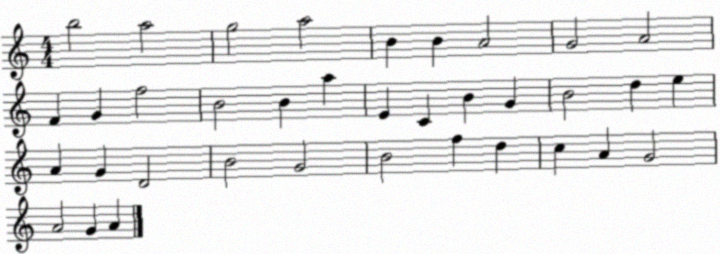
X:1
T:
M:4/4
L:1/8
K:C
b4 a4 | g4 a4 | B2 B2 A4 | G4 A4 |
F2 G2 f4 | B4 B2 a2 | E2 C2 B2 G2 | B4 d2 e2 |
A2 G2 D4 | B4 G4 | B4 f2 d2 | c2 A2 G4 |
A4 G2 A2 |]